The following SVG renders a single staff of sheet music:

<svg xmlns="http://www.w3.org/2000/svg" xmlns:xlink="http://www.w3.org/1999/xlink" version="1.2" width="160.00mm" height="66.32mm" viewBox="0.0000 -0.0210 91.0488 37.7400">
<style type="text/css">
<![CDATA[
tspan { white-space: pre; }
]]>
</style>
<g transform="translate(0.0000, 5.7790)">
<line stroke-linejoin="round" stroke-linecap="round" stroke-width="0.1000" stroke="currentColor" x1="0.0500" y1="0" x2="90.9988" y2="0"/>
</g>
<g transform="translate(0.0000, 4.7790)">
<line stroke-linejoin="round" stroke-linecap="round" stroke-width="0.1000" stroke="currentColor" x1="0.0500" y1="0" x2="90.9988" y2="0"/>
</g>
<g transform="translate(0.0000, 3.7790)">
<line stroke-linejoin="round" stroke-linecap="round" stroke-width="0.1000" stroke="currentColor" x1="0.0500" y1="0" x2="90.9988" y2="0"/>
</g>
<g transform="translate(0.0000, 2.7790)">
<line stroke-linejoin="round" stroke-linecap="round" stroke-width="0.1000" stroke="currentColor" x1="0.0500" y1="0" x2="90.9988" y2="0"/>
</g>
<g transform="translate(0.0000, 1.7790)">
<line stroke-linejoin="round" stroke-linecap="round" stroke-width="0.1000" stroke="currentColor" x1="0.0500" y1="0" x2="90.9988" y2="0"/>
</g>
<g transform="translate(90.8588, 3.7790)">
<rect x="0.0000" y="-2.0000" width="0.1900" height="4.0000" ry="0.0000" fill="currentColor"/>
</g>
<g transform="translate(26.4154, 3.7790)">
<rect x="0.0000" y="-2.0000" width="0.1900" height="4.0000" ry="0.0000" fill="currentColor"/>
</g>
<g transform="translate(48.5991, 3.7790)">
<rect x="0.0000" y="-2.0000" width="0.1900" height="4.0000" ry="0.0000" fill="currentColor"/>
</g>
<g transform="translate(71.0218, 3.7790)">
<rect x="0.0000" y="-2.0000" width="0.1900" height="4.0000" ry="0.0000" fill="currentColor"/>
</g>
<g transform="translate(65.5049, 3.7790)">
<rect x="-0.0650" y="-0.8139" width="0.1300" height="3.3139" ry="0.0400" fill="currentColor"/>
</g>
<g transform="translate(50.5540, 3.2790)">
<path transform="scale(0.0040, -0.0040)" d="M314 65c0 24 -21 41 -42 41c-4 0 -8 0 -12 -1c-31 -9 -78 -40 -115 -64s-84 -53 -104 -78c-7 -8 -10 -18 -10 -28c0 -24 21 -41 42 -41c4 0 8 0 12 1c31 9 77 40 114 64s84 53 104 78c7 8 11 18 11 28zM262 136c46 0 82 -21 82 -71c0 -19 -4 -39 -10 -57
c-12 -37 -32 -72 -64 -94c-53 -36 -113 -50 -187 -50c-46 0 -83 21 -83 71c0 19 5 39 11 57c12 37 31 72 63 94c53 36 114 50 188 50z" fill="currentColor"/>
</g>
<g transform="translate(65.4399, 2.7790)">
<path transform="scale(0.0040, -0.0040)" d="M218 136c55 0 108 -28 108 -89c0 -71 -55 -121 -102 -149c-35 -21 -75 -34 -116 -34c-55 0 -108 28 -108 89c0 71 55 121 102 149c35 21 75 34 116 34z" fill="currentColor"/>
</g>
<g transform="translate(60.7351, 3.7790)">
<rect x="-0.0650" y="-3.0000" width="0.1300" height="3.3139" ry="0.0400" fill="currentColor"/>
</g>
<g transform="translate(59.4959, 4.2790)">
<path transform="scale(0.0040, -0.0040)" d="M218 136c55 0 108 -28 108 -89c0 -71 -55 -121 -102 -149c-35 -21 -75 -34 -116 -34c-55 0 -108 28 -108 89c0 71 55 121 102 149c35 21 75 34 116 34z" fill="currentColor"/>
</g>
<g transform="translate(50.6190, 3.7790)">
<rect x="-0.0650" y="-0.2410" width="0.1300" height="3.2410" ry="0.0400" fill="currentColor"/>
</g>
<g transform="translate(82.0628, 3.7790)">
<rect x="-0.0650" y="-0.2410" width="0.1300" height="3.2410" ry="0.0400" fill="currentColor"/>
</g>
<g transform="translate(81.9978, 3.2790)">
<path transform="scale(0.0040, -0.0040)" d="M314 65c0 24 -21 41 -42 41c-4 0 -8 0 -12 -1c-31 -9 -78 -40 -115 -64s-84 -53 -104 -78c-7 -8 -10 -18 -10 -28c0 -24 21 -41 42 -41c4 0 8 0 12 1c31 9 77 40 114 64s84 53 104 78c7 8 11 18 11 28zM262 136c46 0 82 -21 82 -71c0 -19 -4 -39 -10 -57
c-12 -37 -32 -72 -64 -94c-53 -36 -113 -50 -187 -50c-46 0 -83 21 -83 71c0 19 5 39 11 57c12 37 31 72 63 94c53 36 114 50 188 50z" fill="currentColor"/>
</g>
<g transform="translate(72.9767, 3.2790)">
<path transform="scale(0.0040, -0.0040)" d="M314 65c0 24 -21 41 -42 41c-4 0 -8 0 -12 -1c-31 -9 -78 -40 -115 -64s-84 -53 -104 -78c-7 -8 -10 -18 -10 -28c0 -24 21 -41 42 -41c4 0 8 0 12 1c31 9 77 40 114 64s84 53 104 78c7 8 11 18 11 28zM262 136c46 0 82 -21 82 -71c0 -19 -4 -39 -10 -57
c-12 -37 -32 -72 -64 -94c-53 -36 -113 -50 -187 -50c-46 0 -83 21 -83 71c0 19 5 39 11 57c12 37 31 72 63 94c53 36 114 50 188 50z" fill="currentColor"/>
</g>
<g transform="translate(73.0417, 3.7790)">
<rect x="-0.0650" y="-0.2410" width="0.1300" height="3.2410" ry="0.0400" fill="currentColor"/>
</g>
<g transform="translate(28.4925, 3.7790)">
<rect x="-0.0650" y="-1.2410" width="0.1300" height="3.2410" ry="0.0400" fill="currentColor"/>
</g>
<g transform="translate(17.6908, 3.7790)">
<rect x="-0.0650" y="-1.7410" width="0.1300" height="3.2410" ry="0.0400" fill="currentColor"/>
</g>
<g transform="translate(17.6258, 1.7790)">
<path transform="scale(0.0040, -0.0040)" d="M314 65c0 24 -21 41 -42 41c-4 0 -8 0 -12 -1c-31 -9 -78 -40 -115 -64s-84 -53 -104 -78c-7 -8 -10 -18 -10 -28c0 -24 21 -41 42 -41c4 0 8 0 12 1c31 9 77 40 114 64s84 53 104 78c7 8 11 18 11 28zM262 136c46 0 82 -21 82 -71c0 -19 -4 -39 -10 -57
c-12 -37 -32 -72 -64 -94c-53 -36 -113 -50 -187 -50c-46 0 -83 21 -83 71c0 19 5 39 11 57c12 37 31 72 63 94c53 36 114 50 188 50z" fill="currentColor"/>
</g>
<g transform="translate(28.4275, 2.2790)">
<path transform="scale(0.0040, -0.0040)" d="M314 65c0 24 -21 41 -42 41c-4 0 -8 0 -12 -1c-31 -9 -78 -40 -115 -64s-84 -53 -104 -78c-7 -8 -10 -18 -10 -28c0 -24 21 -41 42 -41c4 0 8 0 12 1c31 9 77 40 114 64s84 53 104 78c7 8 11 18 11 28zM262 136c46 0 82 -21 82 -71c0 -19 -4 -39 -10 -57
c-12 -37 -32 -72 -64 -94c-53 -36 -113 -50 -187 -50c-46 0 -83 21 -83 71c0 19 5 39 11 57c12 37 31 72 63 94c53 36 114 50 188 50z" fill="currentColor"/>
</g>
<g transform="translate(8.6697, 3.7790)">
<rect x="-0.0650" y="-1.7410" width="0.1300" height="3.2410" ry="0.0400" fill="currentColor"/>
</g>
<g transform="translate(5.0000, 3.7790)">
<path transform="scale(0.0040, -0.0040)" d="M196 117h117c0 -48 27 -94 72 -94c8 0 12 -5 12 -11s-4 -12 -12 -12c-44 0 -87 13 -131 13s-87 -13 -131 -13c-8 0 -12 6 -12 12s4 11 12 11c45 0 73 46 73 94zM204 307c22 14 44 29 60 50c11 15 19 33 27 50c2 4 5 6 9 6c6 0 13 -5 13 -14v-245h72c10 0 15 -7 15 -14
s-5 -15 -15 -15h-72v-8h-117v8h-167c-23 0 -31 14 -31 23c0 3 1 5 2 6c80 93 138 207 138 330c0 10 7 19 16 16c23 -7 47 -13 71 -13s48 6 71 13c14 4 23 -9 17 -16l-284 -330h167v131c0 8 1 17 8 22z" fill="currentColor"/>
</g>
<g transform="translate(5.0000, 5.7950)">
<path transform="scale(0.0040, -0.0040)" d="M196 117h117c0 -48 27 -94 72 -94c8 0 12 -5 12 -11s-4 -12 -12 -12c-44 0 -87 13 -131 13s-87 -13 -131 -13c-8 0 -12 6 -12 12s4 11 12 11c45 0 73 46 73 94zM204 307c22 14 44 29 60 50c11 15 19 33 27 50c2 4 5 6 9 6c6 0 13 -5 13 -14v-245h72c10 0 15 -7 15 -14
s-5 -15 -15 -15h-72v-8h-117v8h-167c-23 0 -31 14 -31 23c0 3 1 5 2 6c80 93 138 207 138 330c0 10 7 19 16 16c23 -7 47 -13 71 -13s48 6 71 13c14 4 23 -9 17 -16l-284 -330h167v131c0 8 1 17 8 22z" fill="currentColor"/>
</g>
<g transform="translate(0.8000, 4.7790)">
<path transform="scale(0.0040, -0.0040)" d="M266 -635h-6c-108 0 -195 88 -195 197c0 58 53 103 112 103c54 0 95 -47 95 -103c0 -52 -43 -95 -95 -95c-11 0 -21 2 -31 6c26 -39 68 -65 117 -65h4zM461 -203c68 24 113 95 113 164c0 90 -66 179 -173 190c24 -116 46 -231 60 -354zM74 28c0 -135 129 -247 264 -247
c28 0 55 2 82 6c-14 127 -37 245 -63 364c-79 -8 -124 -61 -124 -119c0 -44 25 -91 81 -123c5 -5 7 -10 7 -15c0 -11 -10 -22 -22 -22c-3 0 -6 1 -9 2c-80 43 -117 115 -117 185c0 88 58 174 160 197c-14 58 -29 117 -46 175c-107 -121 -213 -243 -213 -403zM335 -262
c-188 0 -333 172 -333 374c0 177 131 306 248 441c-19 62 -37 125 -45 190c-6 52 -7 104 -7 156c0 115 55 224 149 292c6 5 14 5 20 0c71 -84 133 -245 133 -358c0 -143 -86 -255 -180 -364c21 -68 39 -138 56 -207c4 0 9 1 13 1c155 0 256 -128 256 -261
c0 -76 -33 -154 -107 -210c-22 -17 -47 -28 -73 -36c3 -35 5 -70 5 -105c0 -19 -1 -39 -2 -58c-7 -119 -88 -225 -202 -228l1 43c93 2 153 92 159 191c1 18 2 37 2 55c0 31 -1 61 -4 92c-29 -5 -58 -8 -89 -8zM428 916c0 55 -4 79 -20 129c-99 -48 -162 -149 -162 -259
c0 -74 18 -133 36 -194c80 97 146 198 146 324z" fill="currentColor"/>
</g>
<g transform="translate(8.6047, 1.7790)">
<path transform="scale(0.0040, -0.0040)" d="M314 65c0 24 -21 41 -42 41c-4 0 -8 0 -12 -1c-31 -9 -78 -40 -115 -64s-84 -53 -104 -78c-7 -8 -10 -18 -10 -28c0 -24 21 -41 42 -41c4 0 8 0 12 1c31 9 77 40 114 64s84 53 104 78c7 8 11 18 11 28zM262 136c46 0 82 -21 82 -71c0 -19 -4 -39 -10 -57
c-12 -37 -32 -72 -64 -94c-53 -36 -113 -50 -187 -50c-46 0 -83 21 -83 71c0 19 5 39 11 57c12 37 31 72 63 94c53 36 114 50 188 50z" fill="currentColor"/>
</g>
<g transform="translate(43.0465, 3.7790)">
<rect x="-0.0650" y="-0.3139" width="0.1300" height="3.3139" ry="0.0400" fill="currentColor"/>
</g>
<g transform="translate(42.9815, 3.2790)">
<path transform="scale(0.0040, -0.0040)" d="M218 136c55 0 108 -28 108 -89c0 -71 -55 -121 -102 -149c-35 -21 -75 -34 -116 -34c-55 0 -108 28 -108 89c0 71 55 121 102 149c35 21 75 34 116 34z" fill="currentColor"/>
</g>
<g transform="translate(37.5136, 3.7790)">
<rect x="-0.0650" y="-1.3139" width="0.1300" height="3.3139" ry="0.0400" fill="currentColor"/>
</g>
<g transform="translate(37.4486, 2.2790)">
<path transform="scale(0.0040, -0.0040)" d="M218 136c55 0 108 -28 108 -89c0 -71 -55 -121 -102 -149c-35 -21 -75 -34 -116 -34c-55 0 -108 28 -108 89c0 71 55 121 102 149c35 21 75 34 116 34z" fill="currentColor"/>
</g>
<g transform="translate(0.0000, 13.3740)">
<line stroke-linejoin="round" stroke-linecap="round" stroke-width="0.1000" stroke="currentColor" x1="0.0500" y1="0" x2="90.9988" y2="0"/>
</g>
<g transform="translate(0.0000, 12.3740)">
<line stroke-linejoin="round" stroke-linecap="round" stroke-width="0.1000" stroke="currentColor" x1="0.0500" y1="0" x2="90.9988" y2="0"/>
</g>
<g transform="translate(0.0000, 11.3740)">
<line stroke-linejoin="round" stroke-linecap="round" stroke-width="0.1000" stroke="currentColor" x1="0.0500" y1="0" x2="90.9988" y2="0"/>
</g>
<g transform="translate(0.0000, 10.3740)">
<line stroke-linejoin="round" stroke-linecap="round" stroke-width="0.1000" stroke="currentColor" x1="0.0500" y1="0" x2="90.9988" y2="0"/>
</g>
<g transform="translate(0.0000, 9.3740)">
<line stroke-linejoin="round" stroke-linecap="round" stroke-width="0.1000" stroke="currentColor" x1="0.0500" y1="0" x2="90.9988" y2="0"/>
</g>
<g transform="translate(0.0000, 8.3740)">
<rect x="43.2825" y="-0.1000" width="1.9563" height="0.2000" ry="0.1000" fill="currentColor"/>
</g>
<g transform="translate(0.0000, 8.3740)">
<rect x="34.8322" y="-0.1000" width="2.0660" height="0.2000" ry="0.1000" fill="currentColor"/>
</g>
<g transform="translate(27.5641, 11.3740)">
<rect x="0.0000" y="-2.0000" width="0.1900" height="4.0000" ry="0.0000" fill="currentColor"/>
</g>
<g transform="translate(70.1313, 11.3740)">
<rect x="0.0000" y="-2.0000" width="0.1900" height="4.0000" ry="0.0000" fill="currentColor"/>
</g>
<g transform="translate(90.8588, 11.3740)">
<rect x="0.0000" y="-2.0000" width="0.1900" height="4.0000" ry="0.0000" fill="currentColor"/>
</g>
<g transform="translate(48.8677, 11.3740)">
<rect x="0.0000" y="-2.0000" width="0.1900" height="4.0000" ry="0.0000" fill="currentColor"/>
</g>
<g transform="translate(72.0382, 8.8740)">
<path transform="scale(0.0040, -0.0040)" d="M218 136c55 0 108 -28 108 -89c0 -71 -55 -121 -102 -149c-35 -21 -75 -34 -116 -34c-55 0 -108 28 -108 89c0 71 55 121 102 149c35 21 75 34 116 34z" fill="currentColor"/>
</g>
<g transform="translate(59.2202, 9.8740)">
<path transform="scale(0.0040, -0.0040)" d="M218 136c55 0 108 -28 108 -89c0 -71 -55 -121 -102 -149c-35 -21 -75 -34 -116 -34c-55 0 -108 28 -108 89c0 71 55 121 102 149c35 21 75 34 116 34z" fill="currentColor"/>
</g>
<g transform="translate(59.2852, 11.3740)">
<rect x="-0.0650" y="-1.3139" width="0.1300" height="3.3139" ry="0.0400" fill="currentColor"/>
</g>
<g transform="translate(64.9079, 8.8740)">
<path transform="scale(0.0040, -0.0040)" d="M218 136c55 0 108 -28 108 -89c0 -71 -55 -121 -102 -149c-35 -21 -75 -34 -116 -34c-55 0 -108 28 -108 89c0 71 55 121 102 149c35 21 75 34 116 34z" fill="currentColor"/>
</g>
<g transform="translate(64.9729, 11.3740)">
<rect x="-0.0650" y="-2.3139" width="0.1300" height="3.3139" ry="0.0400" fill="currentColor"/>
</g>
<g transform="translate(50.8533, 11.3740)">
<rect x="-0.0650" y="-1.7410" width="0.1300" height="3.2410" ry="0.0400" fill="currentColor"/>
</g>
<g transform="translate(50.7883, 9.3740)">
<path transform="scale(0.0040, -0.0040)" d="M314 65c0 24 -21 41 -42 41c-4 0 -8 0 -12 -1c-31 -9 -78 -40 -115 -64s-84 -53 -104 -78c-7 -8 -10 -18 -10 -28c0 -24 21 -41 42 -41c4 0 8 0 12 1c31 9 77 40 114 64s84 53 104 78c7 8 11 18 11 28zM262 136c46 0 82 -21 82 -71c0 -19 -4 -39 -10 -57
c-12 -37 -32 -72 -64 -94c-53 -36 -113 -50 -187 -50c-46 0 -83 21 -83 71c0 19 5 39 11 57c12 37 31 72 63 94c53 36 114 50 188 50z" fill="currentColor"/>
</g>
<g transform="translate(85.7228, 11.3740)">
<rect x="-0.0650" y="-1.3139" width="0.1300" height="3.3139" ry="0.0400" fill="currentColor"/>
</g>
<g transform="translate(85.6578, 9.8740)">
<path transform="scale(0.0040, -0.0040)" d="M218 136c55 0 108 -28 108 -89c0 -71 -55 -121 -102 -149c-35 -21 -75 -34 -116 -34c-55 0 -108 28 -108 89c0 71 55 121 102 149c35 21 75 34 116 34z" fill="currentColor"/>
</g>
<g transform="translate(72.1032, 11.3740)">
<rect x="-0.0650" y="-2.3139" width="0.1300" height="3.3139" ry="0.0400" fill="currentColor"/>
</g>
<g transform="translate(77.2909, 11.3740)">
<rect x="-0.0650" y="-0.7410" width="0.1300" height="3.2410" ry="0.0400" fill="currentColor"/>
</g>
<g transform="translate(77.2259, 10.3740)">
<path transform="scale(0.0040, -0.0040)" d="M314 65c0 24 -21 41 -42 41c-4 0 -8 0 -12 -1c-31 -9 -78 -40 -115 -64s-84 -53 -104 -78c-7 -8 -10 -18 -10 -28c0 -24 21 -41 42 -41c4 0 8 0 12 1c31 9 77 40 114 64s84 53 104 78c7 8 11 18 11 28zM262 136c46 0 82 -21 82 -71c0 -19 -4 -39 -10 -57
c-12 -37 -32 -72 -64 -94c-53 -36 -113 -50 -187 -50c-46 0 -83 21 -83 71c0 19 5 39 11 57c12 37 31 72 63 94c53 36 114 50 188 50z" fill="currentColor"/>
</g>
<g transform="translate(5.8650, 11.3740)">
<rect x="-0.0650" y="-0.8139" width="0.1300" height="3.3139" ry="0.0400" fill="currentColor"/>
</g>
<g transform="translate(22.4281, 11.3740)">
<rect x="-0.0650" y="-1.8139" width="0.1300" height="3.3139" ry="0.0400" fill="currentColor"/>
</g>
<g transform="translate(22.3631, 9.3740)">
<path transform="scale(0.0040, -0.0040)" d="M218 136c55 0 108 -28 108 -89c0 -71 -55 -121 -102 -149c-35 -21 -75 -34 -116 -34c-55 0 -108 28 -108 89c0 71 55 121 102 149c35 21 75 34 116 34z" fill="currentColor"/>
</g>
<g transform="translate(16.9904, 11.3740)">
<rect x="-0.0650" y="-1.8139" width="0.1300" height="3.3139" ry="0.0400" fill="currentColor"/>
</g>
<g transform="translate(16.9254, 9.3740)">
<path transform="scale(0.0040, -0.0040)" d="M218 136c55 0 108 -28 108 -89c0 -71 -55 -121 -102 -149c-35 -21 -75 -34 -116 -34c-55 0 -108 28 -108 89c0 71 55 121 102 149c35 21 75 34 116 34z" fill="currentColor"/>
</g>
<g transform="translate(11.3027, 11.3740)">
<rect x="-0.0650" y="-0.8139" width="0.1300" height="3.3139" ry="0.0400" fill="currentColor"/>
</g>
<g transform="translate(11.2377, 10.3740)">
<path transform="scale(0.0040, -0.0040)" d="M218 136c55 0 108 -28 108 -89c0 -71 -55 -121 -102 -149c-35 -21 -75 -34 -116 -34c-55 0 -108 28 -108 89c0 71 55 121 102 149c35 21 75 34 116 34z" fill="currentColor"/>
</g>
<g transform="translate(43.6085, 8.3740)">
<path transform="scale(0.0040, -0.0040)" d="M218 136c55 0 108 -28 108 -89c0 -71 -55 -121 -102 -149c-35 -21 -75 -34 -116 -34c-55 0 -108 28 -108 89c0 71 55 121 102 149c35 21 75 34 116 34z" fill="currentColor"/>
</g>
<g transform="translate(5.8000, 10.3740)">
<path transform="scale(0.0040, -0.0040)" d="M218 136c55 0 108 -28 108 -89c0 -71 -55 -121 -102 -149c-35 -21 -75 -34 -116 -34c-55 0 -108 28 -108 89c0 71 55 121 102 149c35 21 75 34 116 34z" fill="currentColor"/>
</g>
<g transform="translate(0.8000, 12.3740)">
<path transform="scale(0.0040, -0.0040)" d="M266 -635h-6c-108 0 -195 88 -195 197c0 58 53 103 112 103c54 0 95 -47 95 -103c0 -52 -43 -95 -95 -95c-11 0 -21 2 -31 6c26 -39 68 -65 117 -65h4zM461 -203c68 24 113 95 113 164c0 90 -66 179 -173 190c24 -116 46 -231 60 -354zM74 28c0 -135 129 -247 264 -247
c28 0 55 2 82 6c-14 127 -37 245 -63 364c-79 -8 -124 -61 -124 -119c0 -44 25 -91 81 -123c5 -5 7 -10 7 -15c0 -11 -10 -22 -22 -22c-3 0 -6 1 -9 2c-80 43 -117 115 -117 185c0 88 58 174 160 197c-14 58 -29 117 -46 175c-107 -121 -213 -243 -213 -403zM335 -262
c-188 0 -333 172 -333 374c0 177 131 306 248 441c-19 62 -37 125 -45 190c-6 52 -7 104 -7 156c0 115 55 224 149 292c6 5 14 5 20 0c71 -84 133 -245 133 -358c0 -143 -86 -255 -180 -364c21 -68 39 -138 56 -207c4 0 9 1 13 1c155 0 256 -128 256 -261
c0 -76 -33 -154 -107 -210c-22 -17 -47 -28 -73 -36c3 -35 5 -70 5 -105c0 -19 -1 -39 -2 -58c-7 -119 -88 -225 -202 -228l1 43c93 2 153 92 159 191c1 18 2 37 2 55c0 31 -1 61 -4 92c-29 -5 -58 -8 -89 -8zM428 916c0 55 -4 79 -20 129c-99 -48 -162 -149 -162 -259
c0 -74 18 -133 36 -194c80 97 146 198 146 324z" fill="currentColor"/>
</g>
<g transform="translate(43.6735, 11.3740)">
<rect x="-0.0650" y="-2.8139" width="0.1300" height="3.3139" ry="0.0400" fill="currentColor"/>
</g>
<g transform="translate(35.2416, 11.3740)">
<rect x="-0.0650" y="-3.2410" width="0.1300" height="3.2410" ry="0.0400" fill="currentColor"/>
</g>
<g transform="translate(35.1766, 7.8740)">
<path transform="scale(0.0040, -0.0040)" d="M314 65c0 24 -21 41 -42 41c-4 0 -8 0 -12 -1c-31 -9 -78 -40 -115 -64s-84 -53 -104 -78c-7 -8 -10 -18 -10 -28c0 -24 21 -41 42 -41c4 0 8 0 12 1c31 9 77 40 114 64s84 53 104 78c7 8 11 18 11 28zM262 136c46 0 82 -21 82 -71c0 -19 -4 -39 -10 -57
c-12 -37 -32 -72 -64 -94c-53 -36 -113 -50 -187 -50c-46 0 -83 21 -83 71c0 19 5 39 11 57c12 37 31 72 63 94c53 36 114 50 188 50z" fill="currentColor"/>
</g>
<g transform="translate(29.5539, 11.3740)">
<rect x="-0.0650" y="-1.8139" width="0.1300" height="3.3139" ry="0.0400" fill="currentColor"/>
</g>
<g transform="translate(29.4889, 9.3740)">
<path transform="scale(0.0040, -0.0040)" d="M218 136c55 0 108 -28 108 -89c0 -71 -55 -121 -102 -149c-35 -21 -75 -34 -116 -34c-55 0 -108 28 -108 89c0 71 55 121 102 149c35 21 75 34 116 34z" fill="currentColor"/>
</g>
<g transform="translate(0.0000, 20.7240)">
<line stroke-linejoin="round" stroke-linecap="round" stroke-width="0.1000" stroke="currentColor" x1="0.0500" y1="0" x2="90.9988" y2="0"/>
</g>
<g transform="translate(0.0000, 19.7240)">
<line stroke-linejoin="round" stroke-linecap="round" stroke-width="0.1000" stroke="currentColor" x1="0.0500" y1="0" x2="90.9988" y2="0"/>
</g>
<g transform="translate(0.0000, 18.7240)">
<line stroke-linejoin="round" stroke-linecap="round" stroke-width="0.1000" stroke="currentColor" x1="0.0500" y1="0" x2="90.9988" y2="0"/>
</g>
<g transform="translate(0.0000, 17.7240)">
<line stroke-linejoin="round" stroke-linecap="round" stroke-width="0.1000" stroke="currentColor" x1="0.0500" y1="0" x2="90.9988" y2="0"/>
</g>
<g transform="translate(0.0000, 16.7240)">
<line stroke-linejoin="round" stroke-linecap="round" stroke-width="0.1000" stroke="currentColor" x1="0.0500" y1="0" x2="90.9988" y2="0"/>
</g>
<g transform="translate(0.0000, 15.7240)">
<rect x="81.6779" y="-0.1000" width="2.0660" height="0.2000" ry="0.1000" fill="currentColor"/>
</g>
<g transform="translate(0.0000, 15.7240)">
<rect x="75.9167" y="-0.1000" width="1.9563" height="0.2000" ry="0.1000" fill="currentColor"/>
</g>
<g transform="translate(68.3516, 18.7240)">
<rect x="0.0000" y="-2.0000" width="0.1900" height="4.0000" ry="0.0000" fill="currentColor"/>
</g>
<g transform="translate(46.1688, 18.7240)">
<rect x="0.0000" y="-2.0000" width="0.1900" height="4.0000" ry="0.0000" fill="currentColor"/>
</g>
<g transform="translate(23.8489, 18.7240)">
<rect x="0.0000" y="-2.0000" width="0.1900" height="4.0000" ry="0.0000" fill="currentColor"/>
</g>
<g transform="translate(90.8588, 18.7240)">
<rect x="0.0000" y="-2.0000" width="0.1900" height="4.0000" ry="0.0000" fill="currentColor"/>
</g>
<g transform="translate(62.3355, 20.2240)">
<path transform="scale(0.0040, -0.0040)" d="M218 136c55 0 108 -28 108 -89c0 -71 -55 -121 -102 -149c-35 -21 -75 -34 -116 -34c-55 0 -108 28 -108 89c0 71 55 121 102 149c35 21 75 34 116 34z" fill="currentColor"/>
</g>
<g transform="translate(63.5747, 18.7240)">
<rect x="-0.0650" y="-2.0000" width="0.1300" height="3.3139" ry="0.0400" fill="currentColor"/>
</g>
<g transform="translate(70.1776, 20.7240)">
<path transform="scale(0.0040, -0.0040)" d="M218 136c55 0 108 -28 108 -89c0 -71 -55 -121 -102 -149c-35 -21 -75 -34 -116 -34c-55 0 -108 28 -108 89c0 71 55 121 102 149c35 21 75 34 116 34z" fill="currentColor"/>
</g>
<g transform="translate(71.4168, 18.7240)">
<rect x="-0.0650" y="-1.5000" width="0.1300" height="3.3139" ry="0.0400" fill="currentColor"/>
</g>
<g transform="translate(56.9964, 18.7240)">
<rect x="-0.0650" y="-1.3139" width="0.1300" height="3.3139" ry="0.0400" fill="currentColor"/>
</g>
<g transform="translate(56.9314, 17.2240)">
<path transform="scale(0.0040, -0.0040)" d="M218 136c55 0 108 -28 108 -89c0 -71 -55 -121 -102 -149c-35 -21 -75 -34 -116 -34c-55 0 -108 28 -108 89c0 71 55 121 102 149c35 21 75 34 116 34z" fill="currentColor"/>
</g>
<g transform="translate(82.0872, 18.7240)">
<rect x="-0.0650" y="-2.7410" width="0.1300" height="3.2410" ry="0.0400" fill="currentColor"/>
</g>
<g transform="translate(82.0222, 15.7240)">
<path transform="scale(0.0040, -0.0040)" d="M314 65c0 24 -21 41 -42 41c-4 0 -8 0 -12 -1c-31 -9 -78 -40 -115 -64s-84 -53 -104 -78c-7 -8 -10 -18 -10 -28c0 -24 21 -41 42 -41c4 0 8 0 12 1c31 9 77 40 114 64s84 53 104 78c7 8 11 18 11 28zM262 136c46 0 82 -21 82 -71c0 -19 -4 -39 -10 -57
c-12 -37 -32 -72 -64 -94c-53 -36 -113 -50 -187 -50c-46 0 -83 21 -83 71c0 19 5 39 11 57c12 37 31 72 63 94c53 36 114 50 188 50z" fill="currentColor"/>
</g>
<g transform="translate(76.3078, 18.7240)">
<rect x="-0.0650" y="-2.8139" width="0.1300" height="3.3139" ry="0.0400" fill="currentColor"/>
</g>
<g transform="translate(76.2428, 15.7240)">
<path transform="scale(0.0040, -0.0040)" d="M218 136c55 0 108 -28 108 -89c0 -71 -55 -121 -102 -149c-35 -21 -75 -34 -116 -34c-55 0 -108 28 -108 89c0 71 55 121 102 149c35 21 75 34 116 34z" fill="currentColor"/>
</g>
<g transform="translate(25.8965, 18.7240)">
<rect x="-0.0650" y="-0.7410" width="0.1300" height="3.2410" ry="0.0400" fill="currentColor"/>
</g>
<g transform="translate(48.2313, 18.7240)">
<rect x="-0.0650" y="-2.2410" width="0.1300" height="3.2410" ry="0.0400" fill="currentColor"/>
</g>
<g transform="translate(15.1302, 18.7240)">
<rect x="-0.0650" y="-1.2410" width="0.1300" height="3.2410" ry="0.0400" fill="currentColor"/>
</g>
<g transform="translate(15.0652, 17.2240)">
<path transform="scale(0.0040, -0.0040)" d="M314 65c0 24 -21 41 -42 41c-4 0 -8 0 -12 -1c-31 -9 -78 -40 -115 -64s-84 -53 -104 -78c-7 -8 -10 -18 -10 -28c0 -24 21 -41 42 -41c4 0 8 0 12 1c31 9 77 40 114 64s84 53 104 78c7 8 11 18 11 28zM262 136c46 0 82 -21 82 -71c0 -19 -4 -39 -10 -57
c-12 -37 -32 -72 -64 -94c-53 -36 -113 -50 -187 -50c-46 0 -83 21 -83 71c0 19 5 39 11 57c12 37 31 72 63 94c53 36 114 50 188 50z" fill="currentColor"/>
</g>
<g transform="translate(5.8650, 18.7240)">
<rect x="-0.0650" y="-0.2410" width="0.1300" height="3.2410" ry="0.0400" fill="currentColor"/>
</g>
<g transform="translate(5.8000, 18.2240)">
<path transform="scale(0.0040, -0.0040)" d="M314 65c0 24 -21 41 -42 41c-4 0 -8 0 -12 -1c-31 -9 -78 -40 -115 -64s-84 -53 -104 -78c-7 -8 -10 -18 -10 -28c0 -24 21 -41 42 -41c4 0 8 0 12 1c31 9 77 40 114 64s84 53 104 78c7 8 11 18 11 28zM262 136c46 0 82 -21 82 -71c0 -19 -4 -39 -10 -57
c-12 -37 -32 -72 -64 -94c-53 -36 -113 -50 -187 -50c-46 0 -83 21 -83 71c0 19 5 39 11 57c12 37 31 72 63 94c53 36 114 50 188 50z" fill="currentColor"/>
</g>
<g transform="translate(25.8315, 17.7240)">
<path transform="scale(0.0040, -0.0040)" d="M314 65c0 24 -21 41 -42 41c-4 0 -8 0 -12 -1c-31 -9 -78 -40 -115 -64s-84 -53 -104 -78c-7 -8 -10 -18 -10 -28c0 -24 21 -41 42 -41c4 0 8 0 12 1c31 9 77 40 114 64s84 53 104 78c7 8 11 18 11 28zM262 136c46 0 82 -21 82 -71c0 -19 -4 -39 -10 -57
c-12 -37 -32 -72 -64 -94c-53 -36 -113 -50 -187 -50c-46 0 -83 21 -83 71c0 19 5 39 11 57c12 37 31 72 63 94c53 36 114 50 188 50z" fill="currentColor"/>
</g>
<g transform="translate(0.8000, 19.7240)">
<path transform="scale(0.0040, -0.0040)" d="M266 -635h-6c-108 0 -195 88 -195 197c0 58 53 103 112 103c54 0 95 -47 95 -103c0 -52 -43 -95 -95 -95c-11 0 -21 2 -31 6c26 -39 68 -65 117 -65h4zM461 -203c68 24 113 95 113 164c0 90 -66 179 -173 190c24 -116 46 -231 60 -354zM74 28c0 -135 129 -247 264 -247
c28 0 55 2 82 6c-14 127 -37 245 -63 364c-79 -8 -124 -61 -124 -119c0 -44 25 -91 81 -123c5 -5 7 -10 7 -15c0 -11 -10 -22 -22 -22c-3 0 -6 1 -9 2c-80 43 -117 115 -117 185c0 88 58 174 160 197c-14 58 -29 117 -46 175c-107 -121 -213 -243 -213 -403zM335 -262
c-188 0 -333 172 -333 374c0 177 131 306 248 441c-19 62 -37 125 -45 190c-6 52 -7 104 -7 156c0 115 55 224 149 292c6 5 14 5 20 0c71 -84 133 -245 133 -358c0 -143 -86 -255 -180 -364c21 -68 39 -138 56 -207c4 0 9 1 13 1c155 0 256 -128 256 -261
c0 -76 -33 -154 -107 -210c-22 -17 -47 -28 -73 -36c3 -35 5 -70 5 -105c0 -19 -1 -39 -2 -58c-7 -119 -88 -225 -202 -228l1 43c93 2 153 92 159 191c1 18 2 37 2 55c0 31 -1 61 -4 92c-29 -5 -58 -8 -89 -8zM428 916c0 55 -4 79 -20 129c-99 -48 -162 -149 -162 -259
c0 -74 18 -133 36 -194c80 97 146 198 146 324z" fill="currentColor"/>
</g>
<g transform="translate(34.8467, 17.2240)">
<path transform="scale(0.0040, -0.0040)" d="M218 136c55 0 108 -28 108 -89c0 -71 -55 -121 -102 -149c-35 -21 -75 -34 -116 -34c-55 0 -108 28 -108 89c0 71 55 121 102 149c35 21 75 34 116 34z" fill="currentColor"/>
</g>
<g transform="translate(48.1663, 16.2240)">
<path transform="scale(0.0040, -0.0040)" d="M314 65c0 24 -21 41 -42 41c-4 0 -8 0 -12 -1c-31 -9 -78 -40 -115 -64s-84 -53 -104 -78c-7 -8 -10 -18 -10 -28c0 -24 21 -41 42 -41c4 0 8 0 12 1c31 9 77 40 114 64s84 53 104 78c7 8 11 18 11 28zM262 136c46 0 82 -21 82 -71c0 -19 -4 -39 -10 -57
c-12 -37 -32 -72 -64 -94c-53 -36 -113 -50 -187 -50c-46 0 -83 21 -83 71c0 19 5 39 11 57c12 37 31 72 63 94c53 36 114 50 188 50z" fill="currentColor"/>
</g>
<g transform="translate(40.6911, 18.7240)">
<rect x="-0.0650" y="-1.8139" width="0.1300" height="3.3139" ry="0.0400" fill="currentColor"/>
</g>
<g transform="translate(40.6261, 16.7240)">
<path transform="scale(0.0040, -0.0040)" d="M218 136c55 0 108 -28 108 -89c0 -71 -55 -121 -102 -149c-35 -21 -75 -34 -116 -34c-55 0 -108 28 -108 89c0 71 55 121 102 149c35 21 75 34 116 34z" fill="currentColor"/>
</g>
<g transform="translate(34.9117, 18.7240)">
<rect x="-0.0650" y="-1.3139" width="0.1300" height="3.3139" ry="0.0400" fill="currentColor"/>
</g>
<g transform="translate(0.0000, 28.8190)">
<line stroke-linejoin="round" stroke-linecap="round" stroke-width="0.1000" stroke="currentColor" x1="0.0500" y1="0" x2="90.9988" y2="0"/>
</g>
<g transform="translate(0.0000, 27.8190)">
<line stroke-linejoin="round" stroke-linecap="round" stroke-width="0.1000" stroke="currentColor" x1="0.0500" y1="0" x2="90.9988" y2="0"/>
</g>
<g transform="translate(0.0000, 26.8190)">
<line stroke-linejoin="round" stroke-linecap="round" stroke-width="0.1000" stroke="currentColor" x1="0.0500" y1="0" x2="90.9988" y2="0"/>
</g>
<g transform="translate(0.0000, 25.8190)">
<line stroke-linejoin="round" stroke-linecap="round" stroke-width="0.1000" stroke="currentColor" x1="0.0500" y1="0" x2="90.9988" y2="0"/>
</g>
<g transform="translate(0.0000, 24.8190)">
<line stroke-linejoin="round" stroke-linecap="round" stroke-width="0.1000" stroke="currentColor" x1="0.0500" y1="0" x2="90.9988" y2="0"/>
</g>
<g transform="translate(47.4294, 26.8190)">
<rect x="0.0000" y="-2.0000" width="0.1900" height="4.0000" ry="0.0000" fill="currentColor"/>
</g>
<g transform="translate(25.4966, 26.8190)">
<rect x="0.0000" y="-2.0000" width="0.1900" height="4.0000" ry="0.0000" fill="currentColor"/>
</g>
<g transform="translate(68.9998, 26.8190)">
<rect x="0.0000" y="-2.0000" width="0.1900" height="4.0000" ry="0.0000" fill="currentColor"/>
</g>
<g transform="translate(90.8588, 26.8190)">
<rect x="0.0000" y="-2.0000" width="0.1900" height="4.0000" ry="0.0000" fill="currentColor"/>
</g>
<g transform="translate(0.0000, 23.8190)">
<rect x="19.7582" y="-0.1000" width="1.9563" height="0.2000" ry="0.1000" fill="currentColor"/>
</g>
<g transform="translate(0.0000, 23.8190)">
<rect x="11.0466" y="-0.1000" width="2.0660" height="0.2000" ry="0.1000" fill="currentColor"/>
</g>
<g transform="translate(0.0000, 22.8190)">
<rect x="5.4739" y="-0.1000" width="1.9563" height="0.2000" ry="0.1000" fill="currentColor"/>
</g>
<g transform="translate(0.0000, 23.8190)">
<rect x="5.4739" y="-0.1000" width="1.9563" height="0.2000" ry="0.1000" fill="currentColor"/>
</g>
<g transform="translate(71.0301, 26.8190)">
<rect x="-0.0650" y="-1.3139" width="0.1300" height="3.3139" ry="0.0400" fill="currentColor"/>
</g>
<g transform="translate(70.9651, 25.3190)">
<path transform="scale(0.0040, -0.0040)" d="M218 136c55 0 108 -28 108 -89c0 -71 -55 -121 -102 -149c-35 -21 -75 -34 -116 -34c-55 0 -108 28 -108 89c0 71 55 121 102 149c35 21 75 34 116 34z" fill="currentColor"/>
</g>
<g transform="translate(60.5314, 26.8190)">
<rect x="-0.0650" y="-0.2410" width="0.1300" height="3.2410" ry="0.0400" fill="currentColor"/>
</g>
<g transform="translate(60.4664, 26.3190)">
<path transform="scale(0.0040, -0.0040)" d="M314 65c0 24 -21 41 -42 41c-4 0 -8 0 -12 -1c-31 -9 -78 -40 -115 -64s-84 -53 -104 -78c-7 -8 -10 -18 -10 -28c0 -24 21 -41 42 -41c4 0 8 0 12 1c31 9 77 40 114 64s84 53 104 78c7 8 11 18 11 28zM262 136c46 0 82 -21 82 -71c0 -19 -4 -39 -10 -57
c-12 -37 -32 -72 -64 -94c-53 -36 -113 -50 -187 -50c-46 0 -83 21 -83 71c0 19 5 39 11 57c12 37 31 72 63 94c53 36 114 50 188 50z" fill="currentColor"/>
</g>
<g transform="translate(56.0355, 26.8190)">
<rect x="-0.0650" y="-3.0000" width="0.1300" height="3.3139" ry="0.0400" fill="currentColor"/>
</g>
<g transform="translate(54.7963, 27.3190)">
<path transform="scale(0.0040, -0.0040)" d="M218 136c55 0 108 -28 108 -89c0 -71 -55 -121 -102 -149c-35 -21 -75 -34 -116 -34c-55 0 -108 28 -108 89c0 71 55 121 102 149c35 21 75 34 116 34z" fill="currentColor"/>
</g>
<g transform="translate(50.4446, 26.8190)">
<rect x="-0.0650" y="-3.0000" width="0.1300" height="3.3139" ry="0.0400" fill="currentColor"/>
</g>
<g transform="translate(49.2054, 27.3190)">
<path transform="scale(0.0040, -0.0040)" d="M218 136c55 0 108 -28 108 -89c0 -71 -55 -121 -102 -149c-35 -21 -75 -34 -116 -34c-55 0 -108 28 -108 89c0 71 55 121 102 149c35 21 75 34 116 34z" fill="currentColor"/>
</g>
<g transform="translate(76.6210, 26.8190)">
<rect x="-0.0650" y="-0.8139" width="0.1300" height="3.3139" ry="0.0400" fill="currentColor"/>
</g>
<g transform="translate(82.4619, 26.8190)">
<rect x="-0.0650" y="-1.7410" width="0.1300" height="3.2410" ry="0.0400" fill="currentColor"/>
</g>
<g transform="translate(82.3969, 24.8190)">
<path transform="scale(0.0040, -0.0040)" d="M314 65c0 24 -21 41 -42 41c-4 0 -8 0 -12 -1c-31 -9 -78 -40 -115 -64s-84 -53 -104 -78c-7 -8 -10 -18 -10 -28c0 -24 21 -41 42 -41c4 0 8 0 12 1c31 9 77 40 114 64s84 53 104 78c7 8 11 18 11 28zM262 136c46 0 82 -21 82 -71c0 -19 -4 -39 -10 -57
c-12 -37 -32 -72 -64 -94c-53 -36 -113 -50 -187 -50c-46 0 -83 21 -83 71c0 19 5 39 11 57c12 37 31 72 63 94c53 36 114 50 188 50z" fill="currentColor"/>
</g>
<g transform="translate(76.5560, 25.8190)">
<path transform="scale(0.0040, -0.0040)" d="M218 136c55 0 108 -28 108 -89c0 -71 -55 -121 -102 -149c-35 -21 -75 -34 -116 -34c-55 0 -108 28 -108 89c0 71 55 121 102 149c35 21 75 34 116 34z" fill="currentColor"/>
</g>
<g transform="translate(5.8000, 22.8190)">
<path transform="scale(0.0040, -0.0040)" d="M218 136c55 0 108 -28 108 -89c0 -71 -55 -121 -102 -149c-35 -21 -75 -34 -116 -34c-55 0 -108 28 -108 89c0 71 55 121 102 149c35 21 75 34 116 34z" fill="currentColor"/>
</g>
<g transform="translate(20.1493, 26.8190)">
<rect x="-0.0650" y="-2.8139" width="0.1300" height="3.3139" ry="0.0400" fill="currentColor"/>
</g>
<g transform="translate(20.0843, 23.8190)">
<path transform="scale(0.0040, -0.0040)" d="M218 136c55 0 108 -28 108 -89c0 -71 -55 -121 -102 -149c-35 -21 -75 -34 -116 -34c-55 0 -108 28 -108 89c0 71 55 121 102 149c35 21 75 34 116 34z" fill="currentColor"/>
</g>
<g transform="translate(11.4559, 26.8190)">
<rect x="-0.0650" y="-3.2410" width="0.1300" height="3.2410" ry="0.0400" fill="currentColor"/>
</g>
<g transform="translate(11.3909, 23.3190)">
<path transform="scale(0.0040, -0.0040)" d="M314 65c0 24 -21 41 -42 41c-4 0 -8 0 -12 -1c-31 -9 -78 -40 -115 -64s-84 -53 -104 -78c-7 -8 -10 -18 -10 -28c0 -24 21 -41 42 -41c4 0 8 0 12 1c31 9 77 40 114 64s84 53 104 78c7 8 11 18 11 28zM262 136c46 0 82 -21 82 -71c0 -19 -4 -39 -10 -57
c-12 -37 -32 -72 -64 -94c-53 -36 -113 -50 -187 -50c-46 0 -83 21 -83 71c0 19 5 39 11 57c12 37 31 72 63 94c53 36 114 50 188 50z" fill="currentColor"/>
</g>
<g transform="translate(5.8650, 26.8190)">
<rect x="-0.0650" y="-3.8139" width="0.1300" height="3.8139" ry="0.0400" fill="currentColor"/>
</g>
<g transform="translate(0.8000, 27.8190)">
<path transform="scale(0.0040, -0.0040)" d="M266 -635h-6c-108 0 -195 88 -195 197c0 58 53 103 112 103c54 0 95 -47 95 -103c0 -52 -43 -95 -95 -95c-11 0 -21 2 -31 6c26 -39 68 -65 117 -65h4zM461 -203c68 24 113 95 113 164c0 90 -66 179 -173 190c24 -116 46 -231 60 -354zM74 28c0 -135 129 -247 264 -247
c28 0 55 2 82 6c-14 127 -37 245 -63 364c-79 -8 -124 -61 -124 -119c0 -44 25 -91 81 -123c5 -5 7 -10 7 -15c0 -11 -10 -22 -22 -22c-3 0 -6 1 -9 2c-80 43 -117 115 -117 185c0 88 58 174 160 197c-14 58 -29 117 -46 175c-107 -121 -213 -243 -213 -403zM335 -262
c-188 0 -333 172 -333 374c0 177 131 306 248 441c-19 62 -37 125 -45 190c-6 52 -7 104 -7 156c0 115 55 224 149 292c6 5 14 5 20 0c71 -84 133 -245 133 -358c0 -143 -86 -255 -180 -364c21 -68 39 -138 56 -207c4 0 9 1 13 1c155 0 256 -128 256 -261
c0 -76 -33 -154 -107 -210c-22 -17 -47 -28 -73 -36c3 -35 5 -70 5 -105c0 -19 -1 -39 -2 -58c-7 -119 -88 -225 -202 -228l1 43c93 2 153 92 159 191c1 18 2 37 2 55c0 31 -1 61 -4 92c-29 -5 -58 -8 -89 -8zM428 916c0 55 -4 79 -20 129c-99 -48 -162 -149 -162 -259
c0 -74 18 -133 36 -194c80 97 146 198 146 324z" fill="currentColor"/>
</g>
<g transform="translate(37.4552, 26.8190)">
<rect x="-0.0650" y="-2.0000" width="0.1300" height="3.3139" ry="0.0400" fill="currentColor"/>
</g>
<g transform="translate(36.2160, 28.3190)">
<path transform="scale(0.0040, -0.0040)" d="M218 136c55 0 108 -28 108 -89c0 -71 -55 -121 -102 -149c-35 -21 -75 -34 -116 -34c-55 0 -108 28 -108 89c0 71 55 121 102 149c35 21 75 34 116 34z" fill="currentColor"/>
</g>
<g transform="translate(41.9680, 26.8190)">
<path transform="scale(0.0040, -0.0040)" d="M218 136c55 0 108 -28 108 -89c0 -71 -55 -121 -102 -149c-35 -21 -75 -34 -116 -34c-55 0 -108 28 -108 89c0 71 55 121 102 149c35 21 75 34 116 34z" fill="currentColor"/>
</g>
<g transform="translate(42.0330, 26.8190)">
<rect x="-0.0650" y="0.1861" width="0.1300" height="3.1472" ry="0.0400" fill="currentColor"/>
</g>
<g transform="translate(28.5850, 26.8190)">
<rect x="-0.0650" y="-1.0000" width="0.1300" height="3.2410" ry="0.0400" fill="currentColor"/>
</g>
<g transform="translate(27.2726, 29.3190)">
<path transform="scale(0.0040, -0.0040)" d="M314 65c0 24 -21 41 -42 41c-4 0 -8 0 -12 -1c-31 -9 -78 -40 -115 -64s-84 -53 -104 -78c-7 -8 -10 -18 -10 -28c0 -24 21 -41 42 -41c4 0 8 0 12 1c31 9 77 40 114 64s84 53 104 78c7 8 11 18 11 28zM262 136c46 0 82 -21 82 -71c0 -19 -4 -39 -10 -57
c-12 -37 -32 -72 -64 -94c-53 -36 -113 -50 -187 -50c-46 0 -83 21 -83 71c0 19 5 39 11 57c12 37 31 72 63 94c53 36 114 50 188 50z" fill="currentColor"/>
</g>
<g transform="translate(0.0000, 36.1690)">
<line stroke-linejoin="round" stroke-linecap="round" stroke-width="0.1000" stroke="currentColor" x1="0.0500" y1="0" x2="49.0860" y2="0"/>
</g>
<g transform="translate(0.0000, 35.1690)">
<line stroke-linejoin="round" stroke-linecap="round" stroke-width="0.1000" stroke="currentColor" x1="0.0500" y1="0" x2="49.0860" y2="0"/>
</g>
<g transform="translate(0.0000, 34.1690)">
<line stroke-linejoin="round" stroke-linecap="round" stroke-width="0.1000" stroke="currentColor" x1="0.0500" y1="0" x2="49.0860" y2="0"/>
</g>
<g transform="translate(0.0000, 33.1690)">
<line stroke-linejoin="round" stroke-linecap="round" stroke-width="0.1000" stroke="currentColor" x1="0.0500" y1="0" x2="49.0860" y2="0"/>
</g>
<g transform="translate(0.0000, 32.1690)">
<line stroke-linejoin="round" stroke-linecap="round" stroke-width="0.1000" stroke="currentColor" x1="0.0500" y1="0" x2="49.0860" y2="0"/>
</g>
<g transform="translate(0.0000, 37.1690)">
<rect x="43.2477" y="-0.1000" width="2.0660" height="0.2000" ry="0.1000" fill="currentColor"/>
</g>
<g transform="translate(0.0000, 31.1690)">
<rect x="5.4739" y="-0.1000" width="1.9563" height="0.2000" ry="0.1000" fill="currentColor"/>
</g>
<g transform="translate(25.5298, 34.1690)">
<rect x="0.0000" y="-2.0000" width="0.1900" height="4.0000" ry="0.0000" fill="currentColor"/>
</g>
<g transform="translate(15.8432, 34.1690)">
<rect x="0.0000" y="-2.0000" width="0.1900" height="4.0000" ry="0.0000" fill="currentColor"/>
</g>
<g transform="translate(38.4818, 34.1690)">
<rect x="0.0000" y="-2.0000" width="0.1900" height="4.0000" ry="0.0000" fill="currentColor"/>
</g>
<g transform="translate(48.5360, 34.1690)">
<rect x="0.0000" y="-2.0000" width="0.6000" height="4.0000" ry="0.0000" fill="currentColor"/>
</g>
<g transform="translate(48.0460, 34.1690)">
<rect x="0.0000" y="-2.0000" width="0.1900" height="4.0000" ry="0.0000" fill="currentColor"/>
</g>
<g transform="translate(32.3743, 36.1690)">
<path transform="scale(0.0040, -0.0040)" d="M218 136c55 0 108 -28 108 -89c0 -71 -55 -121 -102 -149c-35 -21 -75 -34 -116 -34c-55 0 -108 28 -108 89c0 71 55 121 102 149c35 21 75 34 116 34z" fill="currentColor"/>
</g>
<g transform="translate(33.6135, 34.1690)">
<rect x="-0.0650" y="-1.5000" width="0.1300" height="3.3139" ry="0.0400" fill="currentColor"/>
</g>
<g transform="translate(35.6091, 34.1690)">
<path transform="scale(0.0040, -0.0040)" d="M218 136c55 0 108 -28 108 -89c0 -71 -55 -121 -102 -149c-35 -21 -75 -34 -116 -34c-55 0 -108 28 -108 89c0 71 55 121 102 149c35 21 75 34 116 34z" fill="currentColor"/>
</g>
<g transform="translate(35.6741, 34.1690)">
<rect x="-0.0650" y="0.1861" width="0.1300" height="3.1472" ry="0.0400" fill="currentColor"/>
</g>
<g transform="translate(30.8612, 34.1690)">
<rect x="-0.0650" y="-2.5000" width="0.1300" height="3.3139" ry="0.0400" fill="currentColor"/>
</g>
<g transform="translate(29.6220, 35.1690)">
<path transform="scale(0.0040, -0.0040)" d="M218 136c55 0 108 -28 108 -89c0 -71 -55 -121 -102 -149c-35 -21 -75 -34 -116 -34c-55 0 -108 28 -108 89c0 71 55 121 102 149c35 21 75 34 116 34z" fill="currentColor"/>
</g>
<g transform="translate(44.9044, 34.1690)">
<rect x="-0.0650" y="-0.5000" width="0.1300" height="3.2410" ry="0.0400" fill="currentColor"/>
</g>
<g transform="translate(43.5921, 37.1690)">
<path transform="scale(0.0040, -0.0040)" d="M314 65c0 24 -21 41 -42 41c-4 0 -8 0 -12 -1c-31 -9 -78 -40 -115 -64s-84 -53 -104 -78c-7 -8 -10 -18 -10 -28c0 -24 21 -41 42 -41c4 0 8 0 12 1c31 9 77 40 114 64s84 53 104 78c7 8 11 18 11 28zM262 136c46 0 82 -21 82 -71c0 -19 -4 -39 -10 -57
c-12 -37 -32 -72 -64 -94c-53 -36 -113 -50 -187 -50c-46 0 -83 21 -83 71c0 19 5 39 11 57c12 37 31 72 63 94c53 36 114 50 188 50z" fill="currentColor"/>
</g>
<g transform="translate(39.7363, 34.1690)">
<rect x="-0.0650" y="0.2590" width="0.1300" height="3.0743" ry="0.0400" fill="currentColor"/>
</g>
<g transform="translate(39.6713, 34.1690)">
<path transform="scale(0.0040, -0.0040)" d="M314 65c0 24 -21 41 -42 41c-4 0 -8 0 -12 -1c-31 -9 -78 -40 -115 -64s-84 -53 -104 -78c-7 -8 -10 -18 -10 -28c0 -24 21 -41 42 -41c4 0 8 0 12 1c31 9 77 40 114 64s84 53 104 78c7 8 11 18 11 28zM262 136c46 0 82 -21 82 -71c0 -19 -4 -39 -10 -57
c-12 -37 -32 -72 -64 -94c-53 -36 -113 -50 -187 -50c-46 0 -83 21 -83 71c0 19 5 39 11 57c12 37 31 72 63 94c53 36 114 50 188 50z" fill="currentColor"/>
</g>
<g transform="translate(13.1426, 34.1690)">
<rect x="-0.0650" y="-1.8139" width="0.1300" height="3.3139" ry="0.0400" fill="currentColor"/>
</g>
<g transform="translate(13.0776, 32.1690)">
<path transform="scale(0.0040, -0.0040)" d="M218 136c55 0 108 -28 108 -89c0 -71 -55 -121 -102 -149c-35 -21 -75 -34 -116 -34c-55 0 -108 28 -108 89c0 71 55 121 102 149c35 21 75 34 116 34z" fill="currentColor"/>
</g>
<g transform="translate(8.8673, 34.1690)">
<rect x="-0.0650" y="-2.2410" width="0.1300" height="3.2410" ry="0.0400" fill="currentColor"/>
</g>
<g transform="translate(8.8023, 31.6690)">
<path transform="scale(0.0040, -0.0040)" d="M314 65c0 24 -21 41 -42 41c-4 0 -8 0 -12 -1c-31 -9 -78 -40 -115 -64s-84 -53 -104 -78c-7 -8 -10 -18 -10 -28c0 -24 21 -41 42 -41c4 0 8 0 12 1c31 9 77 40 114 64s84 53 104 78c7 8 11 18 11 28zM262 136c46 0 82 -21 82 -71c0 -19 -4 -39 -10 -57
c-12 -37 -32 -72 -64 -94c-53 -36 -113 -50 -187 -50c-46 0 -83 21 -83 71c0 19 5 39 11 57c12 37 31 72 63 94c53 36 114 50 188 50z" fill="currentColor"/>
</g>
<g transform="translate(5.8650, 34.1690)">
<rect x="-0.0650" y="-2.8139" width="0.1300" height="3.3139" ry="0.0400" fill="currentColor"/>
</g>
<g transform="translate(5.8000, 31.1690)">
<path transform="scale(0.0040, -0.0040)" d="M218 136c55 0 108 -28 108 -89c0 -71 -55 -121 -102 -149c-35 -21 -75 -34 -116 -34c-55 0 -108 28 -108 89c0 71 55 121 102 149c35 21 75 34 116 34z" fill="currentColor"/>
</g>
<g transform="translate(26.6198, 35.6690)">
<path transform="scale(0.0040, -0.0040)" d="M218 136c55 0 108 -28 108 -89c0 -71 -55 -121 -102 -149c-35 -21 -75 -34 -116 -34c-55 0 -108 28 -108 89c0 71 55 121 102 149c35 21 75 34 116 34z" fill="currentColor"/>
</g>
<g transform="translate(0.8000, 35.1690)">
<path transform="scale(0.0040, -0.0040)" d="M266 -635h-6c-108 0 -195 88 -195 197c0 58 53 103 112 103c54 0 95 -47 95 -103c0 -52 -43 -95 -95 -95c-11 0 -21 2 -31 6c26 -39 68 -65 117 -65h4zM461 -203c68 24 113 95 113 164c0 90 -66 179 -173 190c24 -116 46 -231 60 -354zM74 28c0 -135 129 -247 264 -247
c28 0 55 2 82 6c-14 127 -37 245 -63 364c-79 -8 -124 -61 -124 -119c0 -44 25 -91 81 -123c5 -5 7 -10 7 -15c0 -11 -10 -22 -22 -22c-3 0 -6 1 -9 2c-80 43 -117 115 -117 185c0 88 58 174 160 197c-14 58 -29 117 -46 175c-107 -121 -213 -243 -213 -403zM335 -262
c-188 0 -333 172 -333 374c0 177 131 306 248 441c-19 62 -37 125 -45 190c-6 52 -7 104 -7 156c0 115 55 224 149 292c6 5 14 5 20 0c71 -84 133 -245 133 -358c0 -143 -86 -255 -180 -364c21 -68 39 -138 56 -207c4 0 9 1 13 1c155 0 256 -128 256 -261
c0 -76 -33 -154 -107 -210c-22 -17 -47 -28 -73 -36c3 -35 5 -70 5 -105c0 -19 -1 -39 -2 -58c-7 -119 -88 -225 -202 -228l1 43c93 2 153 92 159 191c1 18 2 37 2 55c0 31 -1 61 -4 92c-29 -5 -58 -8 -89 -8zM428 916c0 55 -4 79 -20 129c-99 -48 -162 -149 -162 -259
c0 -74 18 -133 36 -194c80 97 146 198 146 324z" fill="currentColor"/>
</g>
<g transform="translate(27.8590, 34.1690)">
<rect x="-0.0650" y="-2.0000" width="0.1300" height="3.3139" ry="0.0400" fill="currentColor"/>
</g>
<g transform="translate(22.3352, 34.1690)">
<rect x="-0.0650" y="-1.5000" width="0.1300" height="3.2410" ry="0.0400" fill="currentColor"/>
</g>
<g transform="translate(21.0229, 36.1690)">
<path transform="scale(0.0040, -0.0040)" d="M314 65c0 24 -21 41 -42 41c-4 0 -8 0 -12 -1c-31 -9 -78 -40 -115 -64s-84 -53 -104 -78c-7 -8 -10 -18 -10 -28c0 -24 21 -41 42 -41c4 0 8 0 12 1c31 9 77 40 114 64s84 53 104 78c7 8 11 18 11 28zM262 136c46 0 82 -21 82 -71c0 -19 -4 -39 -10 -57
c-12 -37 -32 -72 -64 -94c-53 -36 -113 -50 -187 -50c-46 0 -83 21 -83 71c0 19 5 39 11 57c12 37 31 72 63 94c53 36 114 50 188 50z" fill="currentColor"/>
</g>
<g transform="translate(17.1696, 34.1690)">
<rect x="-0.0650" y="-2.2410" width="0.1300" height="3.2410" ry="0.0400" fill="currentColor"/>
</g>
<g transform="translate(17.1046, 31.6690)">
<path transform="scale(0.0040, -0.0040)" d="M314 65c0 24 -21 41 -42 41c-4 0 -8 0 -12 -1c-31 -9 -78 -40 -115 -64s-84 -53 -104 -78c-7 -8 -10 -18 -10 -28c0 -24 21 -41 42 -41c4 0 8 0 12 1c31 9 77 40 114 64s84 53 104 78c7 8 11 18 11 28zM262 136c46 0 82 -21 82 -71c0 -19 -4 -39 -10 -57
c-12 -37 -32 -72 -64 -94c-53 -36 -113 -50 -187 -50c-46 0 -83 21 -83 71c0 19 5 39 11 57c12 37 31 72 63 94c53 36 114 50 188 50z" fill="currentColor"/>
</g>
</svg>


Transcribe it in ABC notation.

X:1
T:
M:4/4
L:1/8
K:C
f4 f4 | e4 e2 c2 | c4 A2 d2 | c4 c4 |
d2 d2 f2 f2 | f2 b4 a2 | f4 e2 g2 | g2 d4 e2 |
c4 e4 | d4 e2 f2 | g4 e2 F2 | E2 a2 a4 |
c'2 b4 a2 | D4 F2 B2 | A2 A2 c4 | e2 d2 f4 |
a2 g4 f2 | g4 E4 | F2 G2 E2 B2 | B4 C4 |]